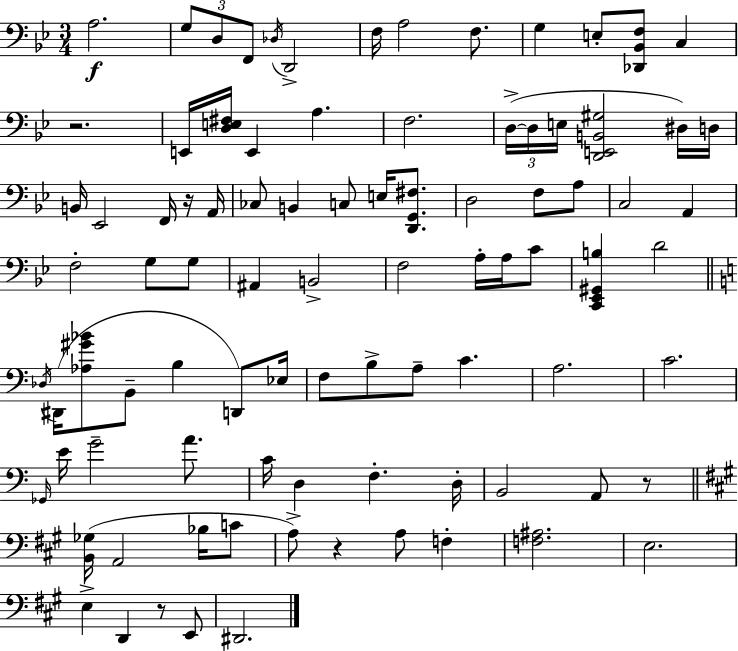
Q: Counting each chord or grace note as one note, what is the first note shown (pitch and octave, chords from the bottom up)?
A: A3